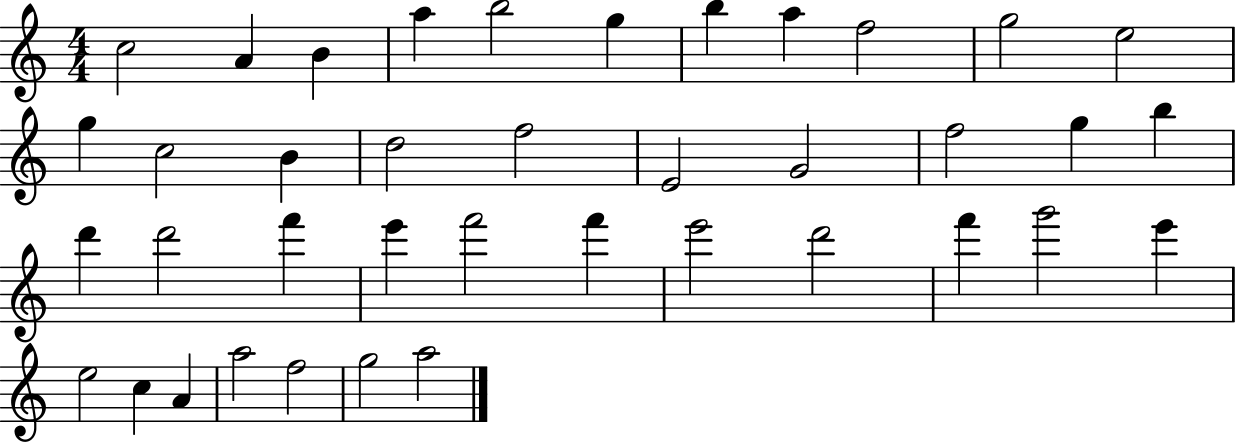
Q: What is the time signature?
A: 4/4